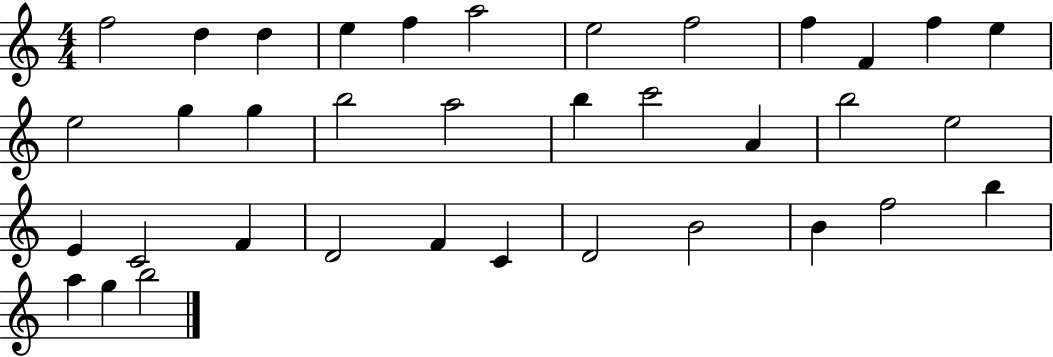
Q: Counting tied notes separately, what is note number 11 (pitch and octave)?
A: F5